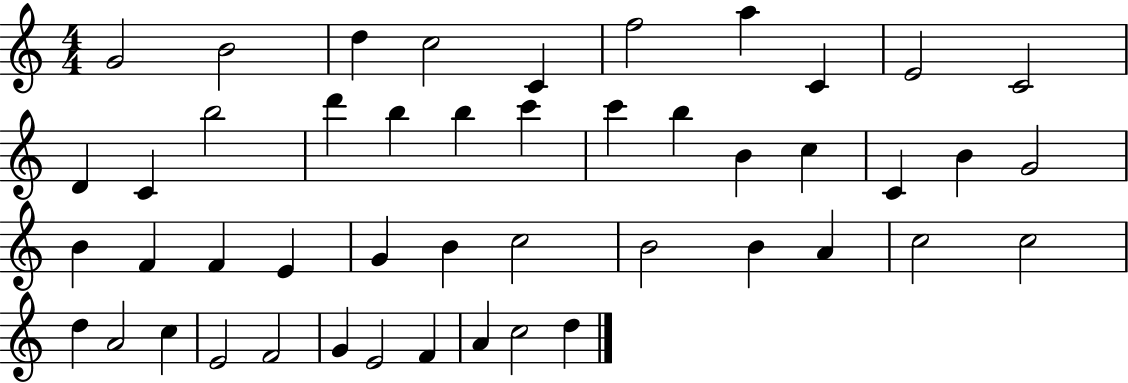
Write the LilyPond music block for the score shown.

{
  \clef treble
  \numericTimeSignature
  \time 4/4
  \key c \major
  g'2 b'2 | d''4 c''2 c'4 | f''2 a''4 c'4 | e'2 c'2 | \break d'4 c'4 b''2 | d'''4 b''4 b''4 c'''4 | c'''4 b''4 b'4 c''4 | c'4 b'4 g'2 | \break b'4 f'4 f'4 e'4 | g'4 b'4 c''2 | b'2 b'4 a'4 | c''2 c''2 | \break d''4 a'2 c''4 | e'2 f'2 | g'4 e'2 f'4 | a'4 c''2 d''4 | \break \bar "|."
}